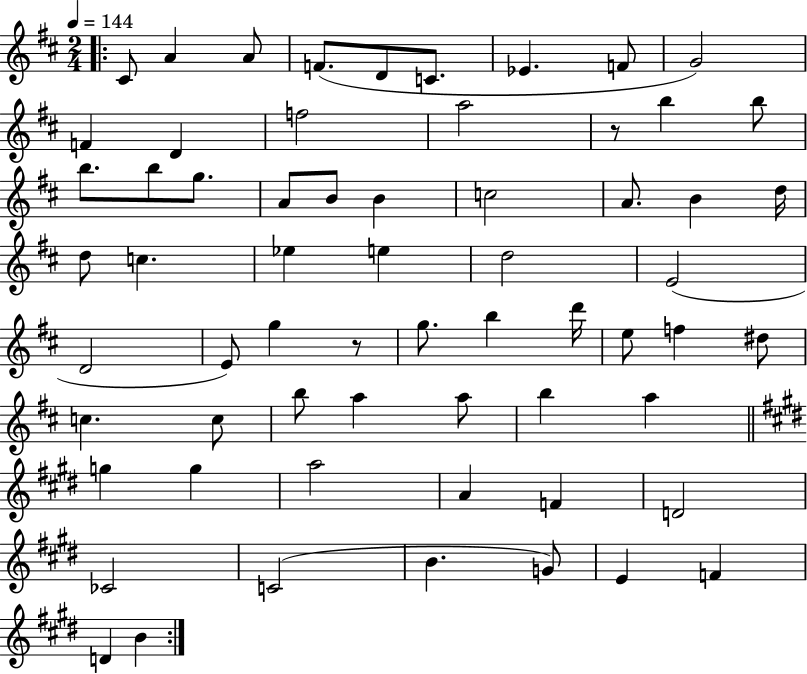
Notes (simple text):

C#4/e A4/q A4/e F4/e. D4/e C4/e. Eb4/q. F4/e G4/h F4/q D4/q F5/h A5/h R/e B5/q B5/e B5/e. B5/e G5/e. A4/e B4/e B4/q C5/h A4/e. B4/q D5/s D5/e C5/q. Eb5/q E5/q D5/h E4/h D4/h E4/e G5/q R/e G5/e. B5/q D6/s E5/e F5/q D#5/e C5/q. C5/e B5/e A5/q A5/e B5/q A5/q G5/q G5/q A5/h A4/q F4/q D4/h Cb4/h C4/h B4/q. G4/e E4/q F4/q D4/q B4/q